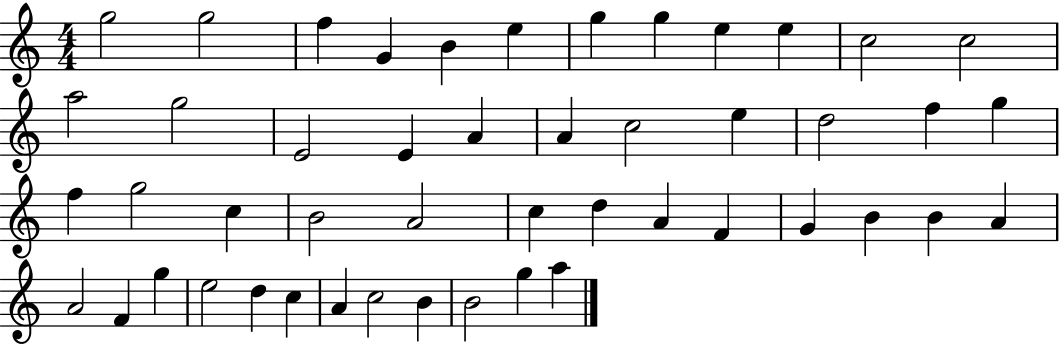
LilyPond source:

{
  \clef treble
  \numericTimeSignature
  \time 4/4
  \key c \major
  g''2 g''2 | f''4 g'4 b'4 e''4 | g''4 g''4 e''4 e''4 | c''2 c''2 | \break a''2 g''2 | e'2 e'4 a'4 | a'4 c''2 e''4 | d''2 f''4 g''4 | \break f''4 g''2 c''4 | b'2 a'2 | c''4 d''4 a'4 f'4 | g'4 b'4 b'4 a'4 | \break a'2 f'4 g''4 | e''2 d''4 c''4 | a'4 c''2 b'4 | b'2 g''4 a''4 | \break \bar "|."
}